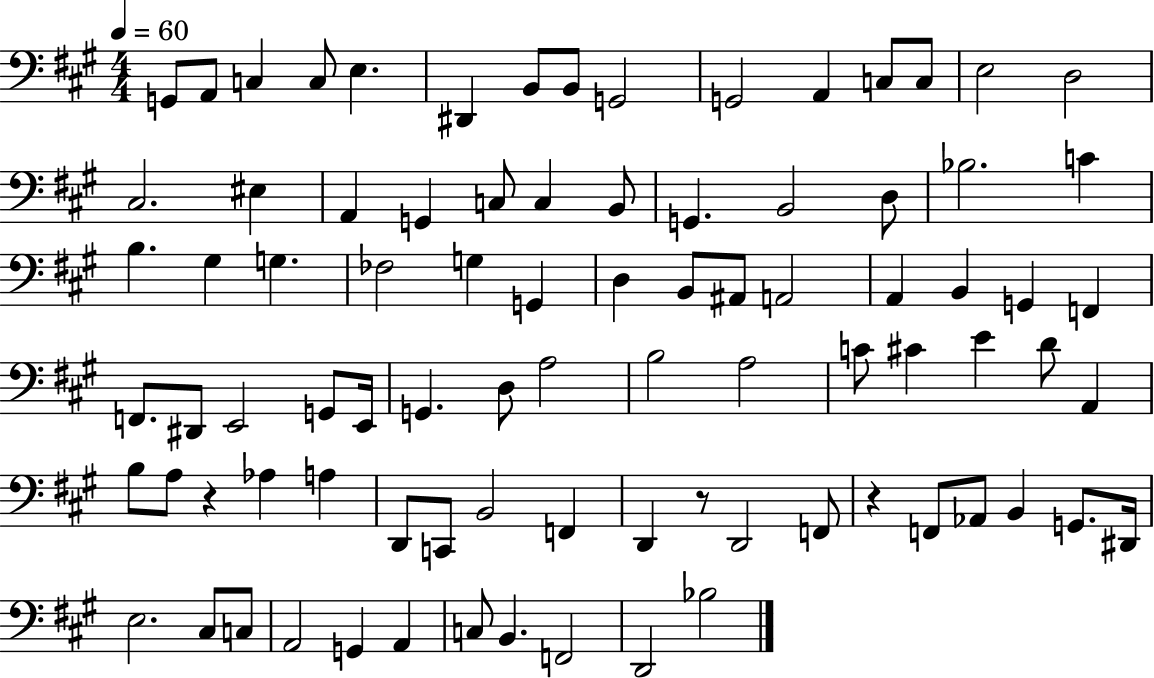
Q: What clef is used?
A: bass